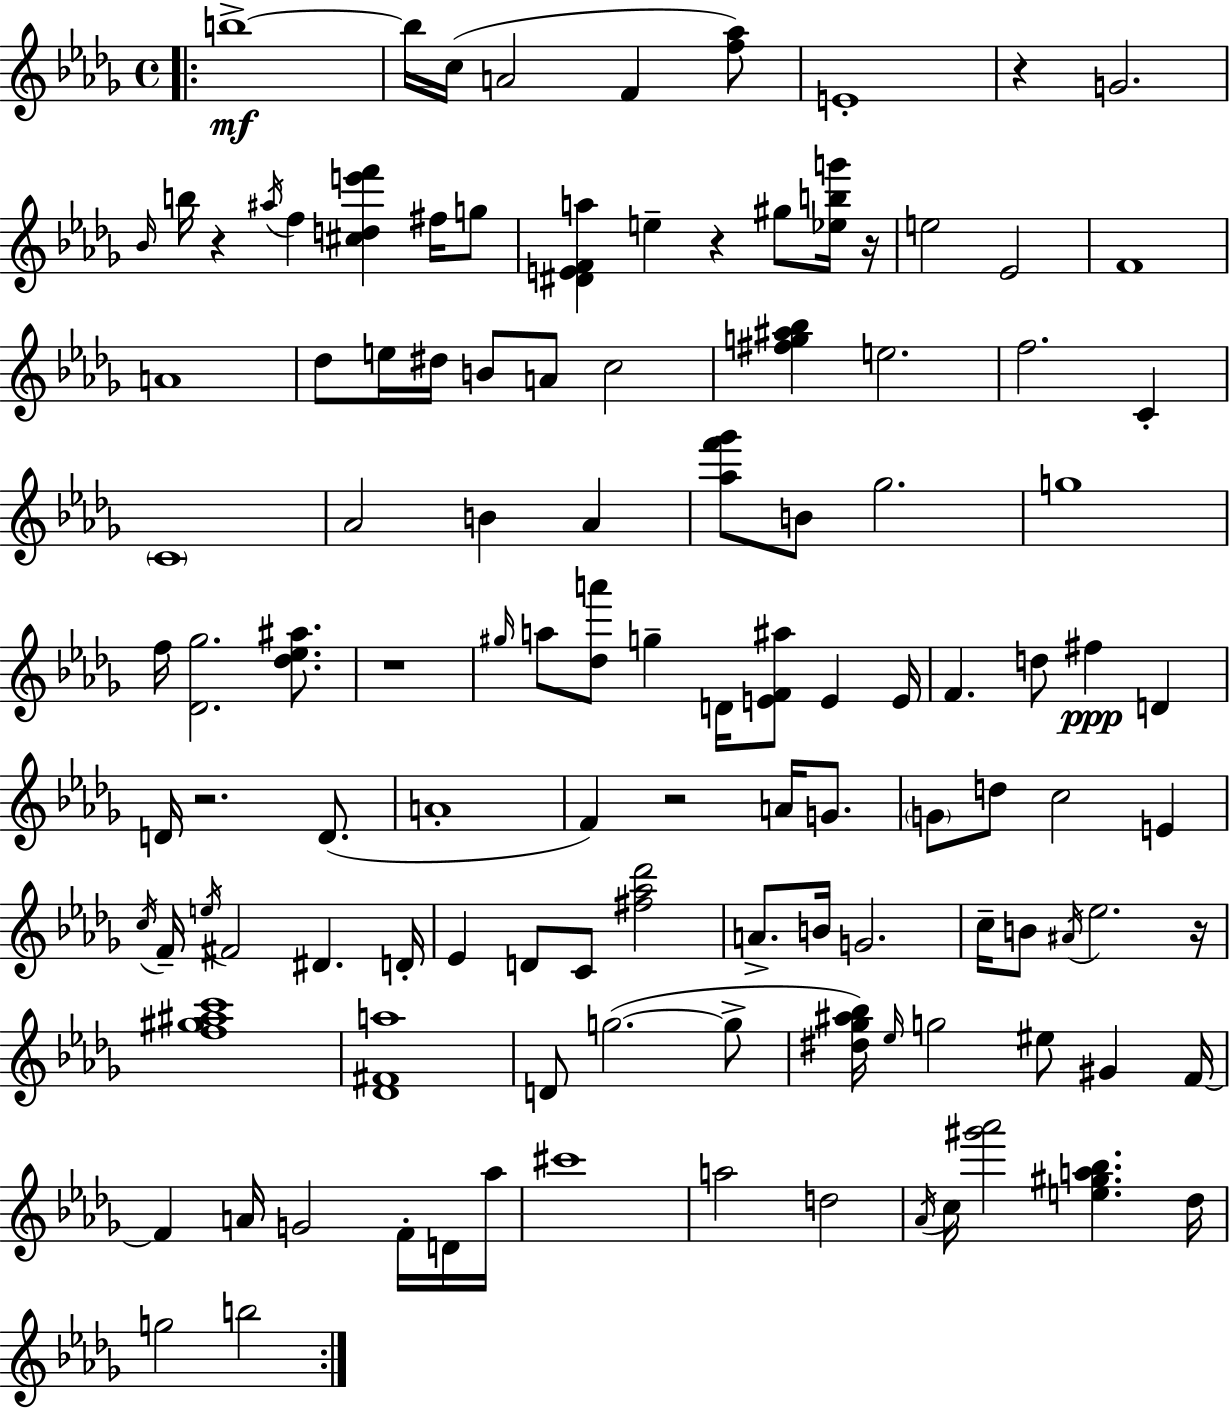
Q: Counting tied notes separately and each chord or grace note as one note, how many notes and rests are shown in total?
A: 118